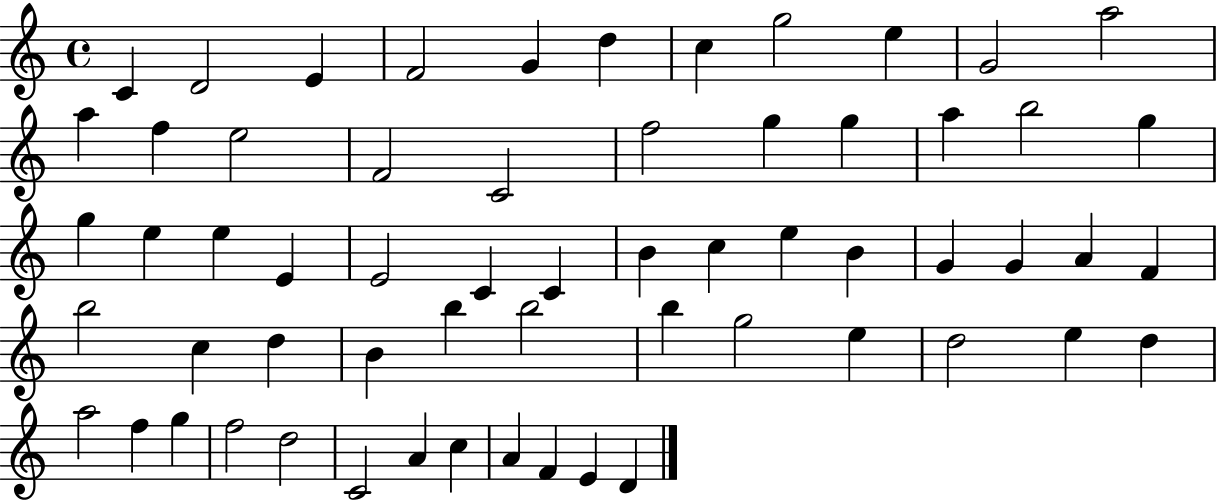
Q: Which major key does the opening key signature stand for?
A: C major